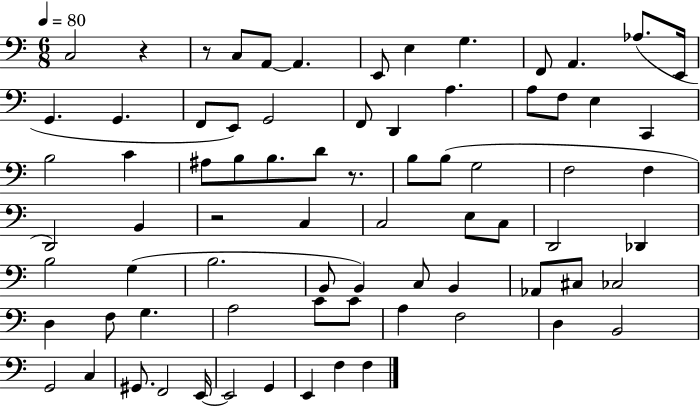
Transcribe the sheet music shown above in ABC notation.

X:1
T:
M:6/8
L:1/8
Q:1/4=80
K:C clef=bass
C,4 z2 | z C, A,,- A,,3 | E,, E,2 G,3 | F,, A,,3 (_A,3/2 E,,/2 |
G,,3 G,,3 | F,, E,,) G,,4 | F,, D,,2 A,3 | A, F, E,2 C,,2 |
B,4 C2 | ^A, B, B,3/2 D z3/2 | B, (B, G,4 | F,4 F,2 |
D,,4) B,,2 | z4 C,2 | C,4 E, C, | D,,4 _D,,2 |
B,4 (G,2 | B,6 | B,, B,,2) C, B,,2 | _A,, ^C, _C,4 |
D,2 F, G,3 | A,4 C C | A,2 F,4 | D,2 B,,4 |
G,,4 C,2 | ^G,,3/2 F,,4 E,,/2- | E,,4 G,,2 | E,,2 F,2 F,2 |]